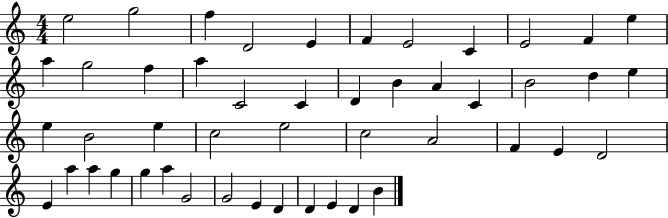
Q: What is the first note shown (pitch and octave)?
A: E5